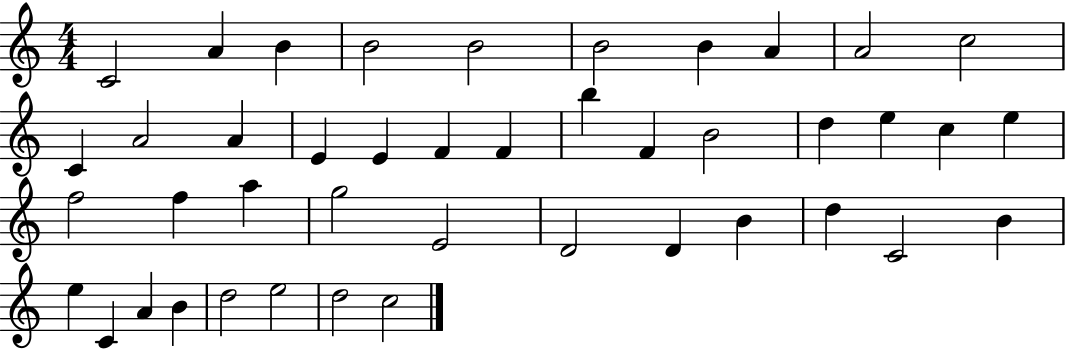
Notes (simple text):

C4/h A4/q B4/q B4/h B4/h B4/h B4/q A4/q A4/h C5/h C4/q A4/h A4/q E4/q E4/q F4/q F4/q B5/q F4/q B4/h D5/q E5/q C5/q E5/q F5/h F5/q A5/q G5/h E4/h D4/h D4/q B4/q D5/q C4/h B4/q E5/q C4/q A4/q B4/q D5/h E5/h D5/h C5/h